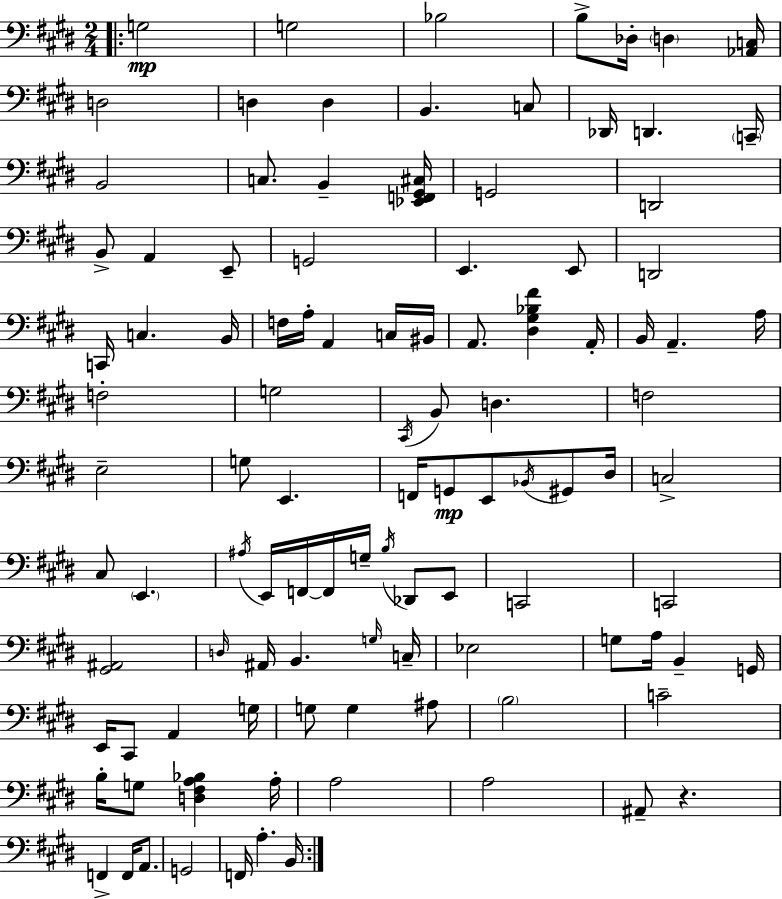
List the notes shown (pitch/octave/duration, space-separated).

G3/h G3/h Bb3/h B3/e Db3/s D3/q [Ab2,C3]/s D3/h D3/q D3/q B2/q. C3/e Db2/s D2/q. C2/s B2/h C3/e. B2/q [Eb2,F2,G#2,C#3]/s G2/h D2/h B2/e A2/q E2/e G2/h E2/q. E2/e D2/h C2/s C3/q. B2/s F3/s A3/s A2/q C3/s B#2/s A2/e. [D#3,G#3,Bb3,F#4]/q A2/s B2/s A2/q. A3/s F3/h G3/h {C#2/s} B2/e D3/q. F3/h E3/h G3/e E2/q. F2/s G2/e E2/e {Bb2/s} G#2/e D#3/s C3/h C#3/e E2/q. {A#3/s} E2/s F2/s F2/s G3/s {B3/s} Db2/e E2/e C2/h C2/h [G#2,A#2]/h {D3/s} A#2/s B2/q. {G3/s} C3/s Eb3/h G3/e A3/s B2/q G2/s E2/s C#2/e A2/q G3/s G3/e G3/q A#3/e B3/h C4/h B3/s G3/e [D3,F#3,A3,Bb3]/q A3/s A3/h A3/h A#2/e R/q. F2/q F2/s A2/e. G2/h F2/s A3/q. B2/s